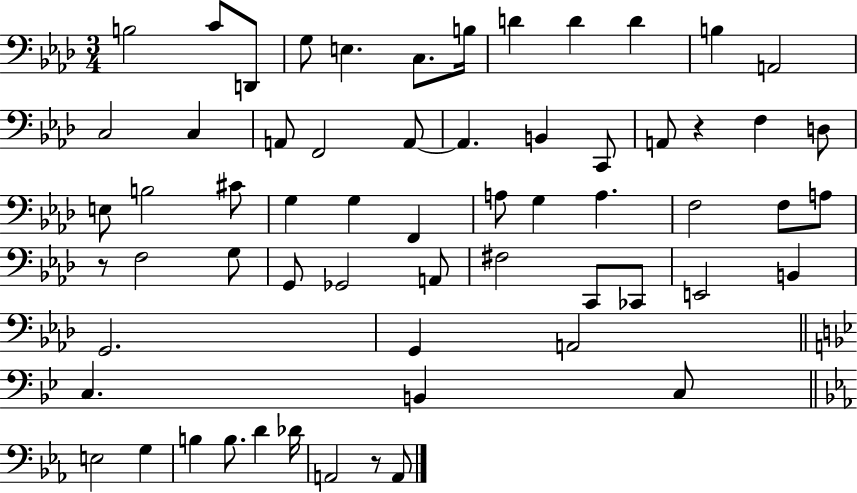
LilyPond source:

{
  \clef bass
  \numericTimeSignature
  \time 3/4
  \key aes \major
  b2 c'8 d,8 | g8 e4. c8. b16 | d'4 d'4 d'4 | b4 a,2 | \break c2 c4 | a,8 f,2 a,8~ | a,4. b,4 c,8 | a,8 r4 f4 d8 | \break e8 b2 cis'8 | g4 g4 f,4 | a8 g4 a4. | f2 f8 a8 | \break r8 f2 g8 | g,8 ges,2 a,8 | fis2 c,8 ces,8 | e,2 b,4 | \break g,2. | g,4 a,2 | \bar "||" \break \key g \minor c4. b,4 c8 | \bar "||" \break \key ees \major e2 g4 | b4 b8. d'4 des'16 | a,2 r8 a,8 | \bar "|."
}